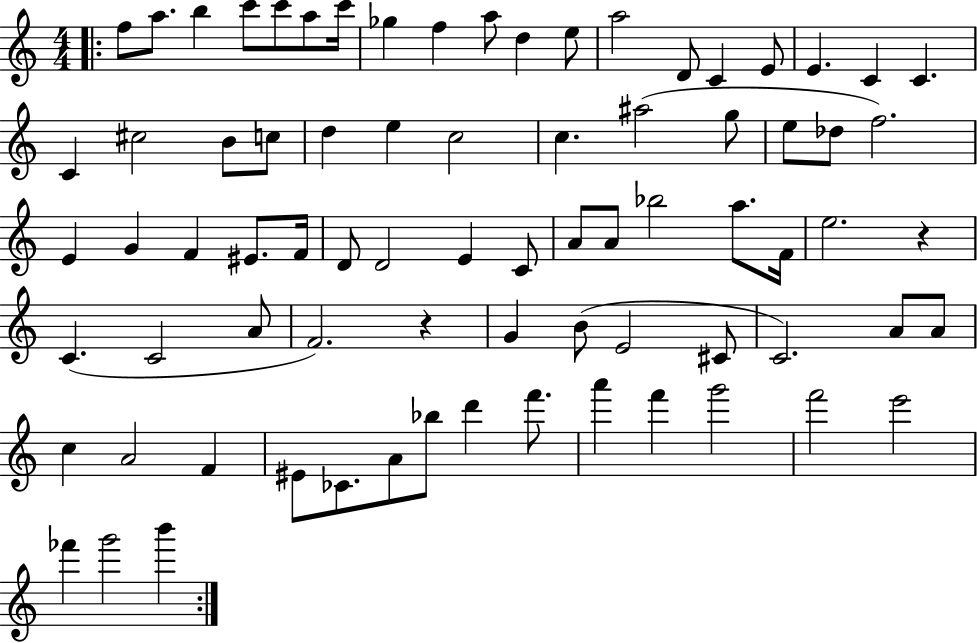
{
  \clef treble
  \numericTimeSignature
  \time 4/4
  \key c \major
  \repeat volta 2 { \bar ".|:" f''8 a''8. b''4 c'''8 c'''8 a''8 c'''16 | ges''4 f''4 a''8 d''4 e''8 | a''2 d'8 c'4 e'8 | e'4. c'4 c'4. | \break c'4 cis''2 b'8 c''8 | d''4 e''4 c''2 | c''4. ais''2( g''8 | e''8 des''8 f''2.) | \break e'4 g'4 f'4 eis'8. f'16 | d'8 d'2 e'4 c'8 | a'8 a'8 bes''2 a''8. f'16 | e''2. r4 | \break c'4.( c'2 a'8 | f'2.) r4 | g'4 b'8( e'2 cis'8 | c'2.) a'8 a'8 | \break c''4 a'2 f'4 | eis'8 ces'8. a'8 bes''8 d'''4 f'''8. | a'''4 f'''4 g'''2 | f'''2 e'''2 | \break fes'''4 g'''2 b'''4 | }
}